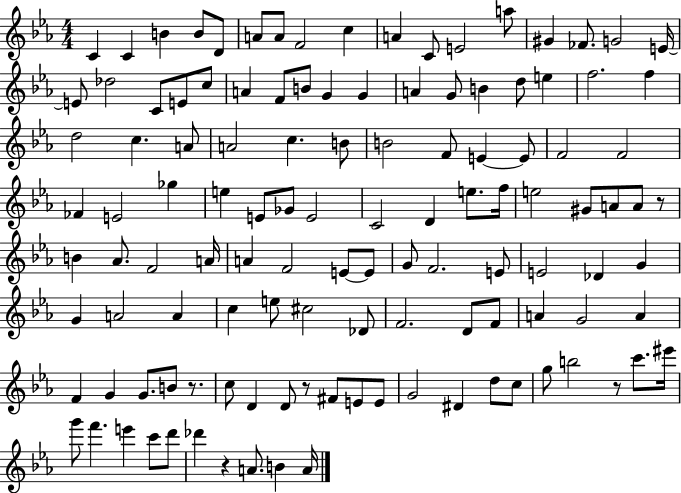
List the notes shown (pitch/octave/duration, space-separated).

C4/q C4/q B4/q B4/e D4/e A4/e A4/e F4/h C5/q A4/q C4/e E4/h A5/e G#4/q Fb4/e. G4/h E4/s E4/e Db5/h C4/e E4/e C5/e A4/q F4/e B4/e G4/q G4/q A4/q G4/e B4/q D5/e E5/q F5/h. F5/q D5/h C5/q. A4/e A4/h C5/q. B4/e B4/h F4/e E4/q E4/e F4/h F4/h Fb4/q E4/h Gb5/q E5/q E4/e Gb4/e E4/h C4/h D4/q E5/e. F5/s E5/h G#4/e A4/e A4/e R/e B4/q Ab4/e. F4/h A4/s A4/q F4/h E4/e E4/e G4/e F4/h. E4/e E4/h Db4/q G4/q G4/q A4/h A4/q C5/q E5/e C#5/h Db4/e F4/h. D4/e F4/e A4/q G4/h A4/q F4/q G4/q G4/e. B4/e R/e. C5/e D4/q D4/e R/e F#4/e E4/e E4/e G4/h D#4/q D5/e C5/e G5/e B5/h R/e C6/e. E#6/s G6/e F6/q. E6/q C6/e D6/e Db6/q R/q A4/e. B4/q A4/s